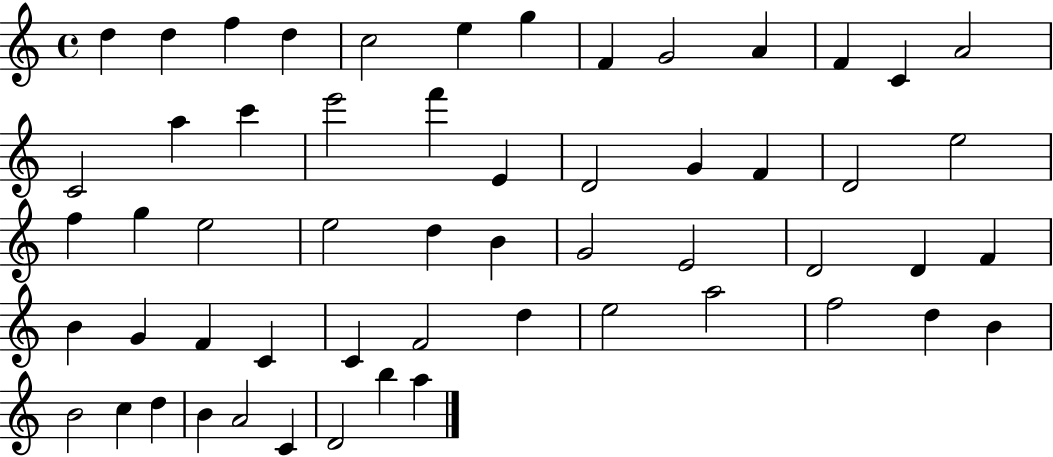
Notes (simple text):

D5/q D5/q F5/q D5/q C5/h E5/q G5/q F4/q G4/h A4/q F4/q C4/q A4/h C4/h A5/q C6/q E6/h F6/q E4/q D4/h G4/q F4/q D4/h E5/h F5/q G5/q E5/h E5/h D5/q B4/q G4/h E4/h D4/h D4/q F4/q B4/q G4/q F4/q C4/q C4/q F4/h D5/q E5/h A5/h F5/h D5/q B4/q B4/h C5/q D5/q B4/q A4/h C4/q D4/h B5/q A5/q